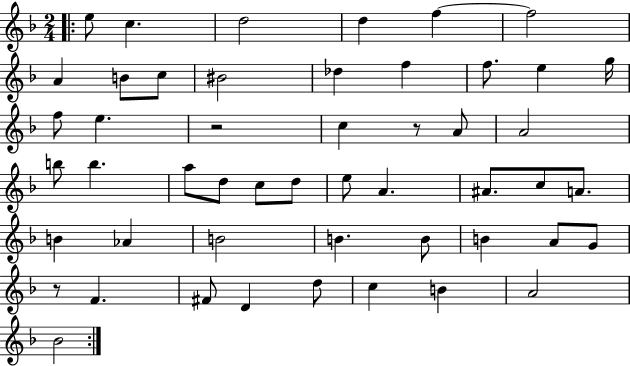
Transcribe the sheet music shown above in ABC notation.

X:1
T:
M:2/4
L:1/8
K:F
|: e c3 | d4 | d2 f2- | f4 |
A2 =B c | ^B4 | _d2 f2 | f3/2 e2 g/2 |
f e3 | z4 | c2 z A | A4 |
=b =b3 | a d c d | e A3 | ^A3/2 c =A3/2 |
=B2 _A2 | =B4 | =B3 =B | =B2 A G |
z F3 | ^F D2 d | c2 =B2 | A4 |
B4 :|